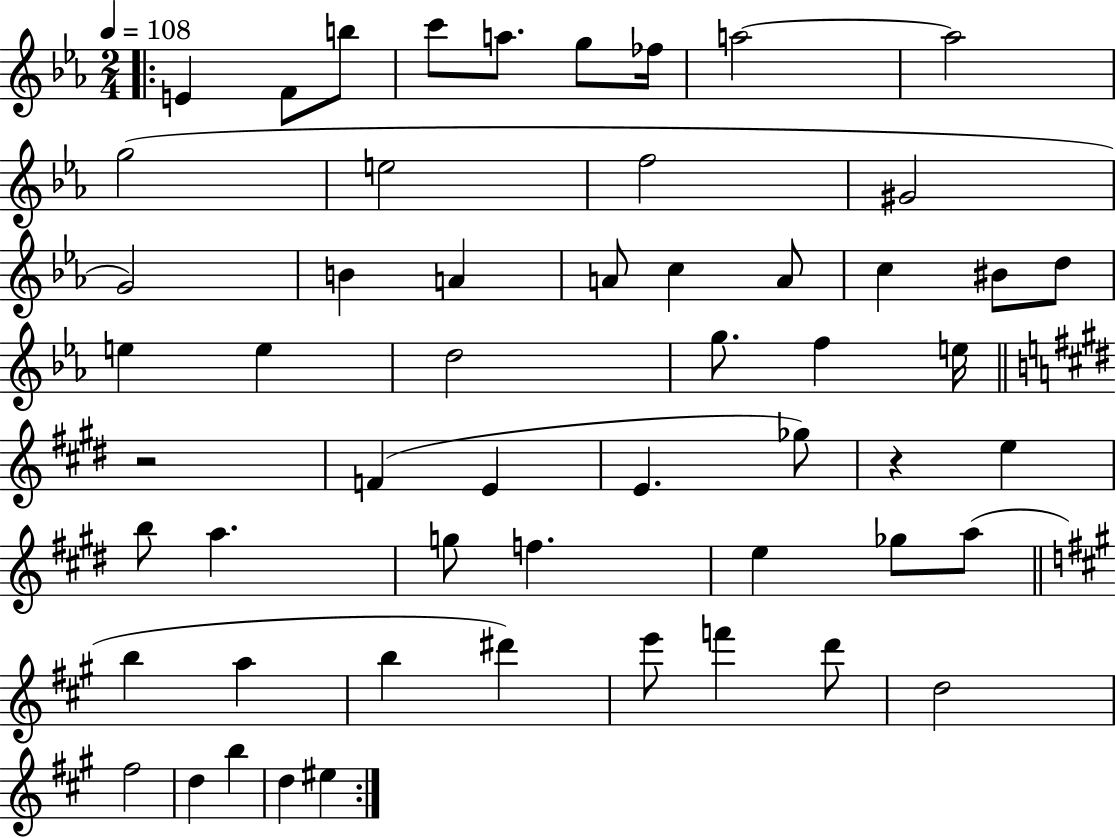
X:1
T:
M:2/4
L:1/8
Q:1/4=108
K:Eb
|: =E2 F =b | c' =a3/2 g _f/2 | =a4- | =a4 |
(g4 | =e4 | f4 | ^G4 |
G4) | =B2 =A2 | =A c2 =A | c2 ^B d |
=e2 =e2 | d4 | g3/2 f2 =e/2 ||
K:E
z4 | (=F2 E2 | E3 _g) | z2 e2 |
b a3 | =g =f3 | e2 _g (a ||
K:A
b2 a2 | b2 ^d'2) | e' =f'2 d' | d4 |
f4 | d2 b2 | d2 ^e2 :|